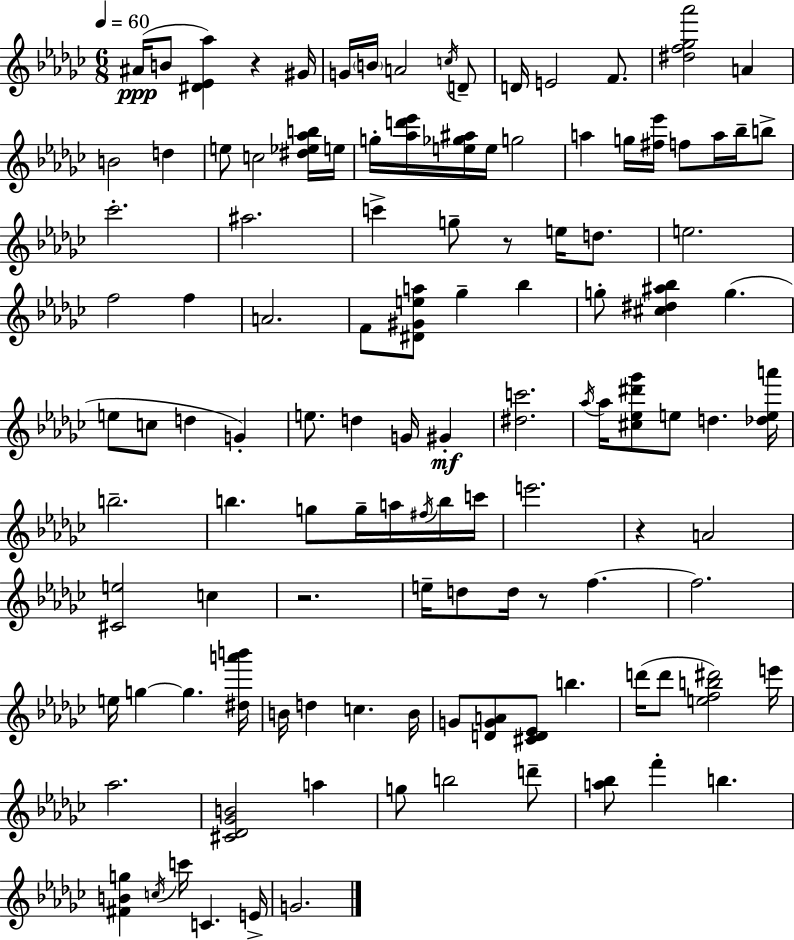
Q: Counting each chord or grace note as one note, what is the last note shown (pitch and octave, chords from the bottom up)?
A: G4